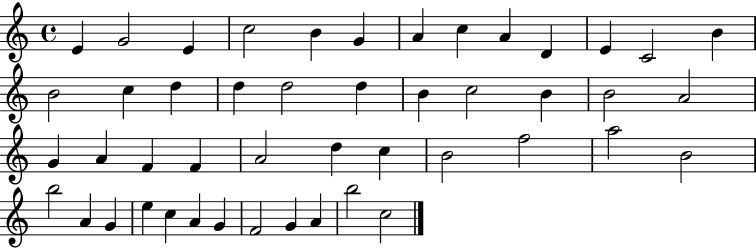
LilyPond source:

{
  \clef treble
  \time 4/4
  \defaultTimeSignature
  \key c \major
  e'4 g'2 e'4 | c''2 b'4 g'4 | a'4 c''4 a'4 d'4 | e'4 c'2 b'4 | \break b'2 c''4 d''4 | d''4 d''2 d''4 | b'4 c''2 b'4 | b'2 a'2 | \break g'4 a'4 f'4 f'4 | a'2 d''4 c''4 | b'2 f''2 | a''2 b'2 | \break b''2 a'4 g'4 | e''4 c''4 a'4 g'4 | f'2 g'4 a'4 | b''2 c''2 | \break \bar "|."
}